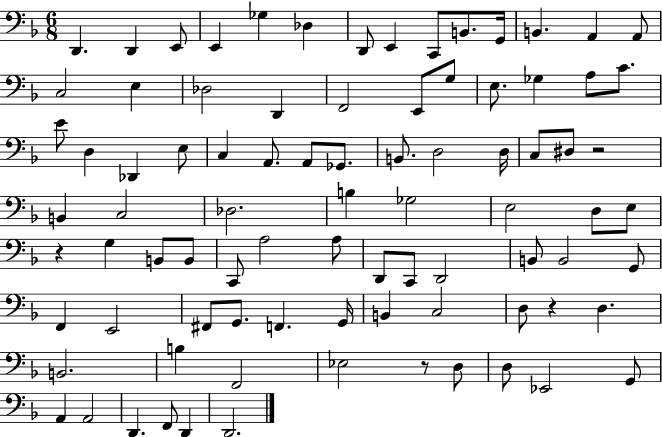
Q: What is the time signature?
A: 6/8